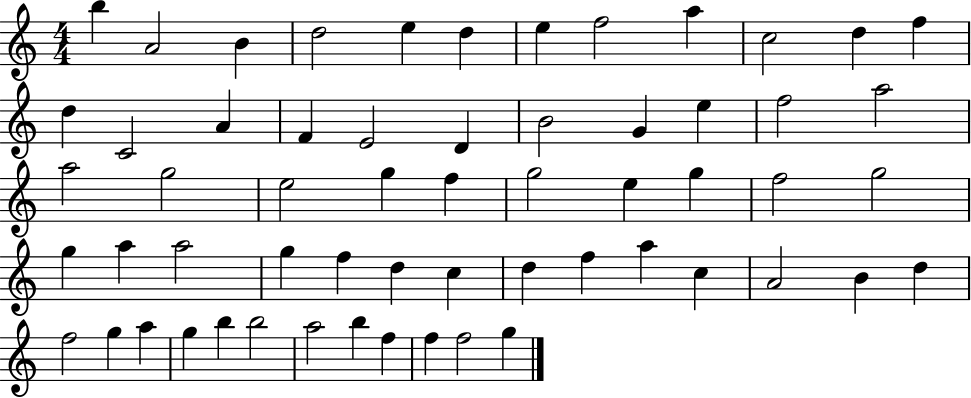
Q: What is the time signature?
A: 4/4